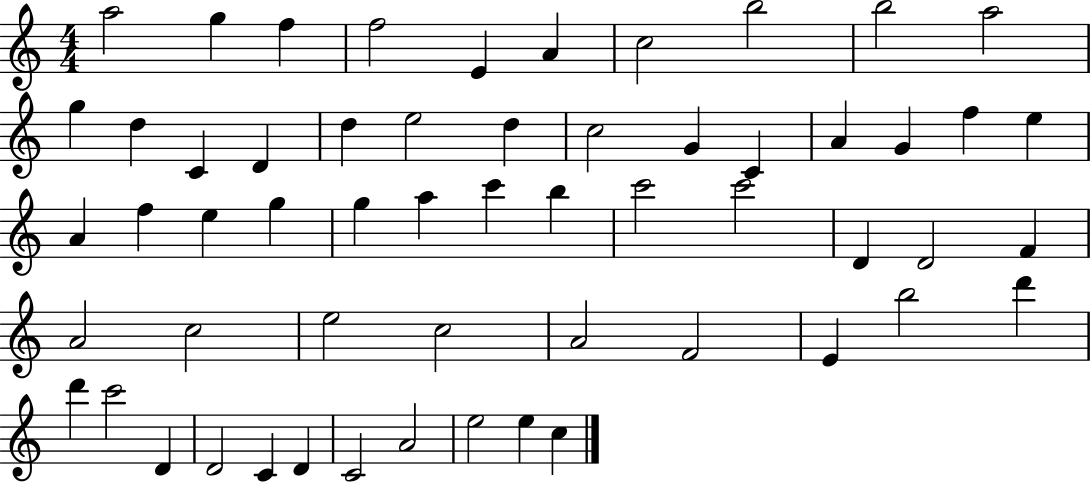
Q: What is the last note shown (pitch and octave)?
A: C5